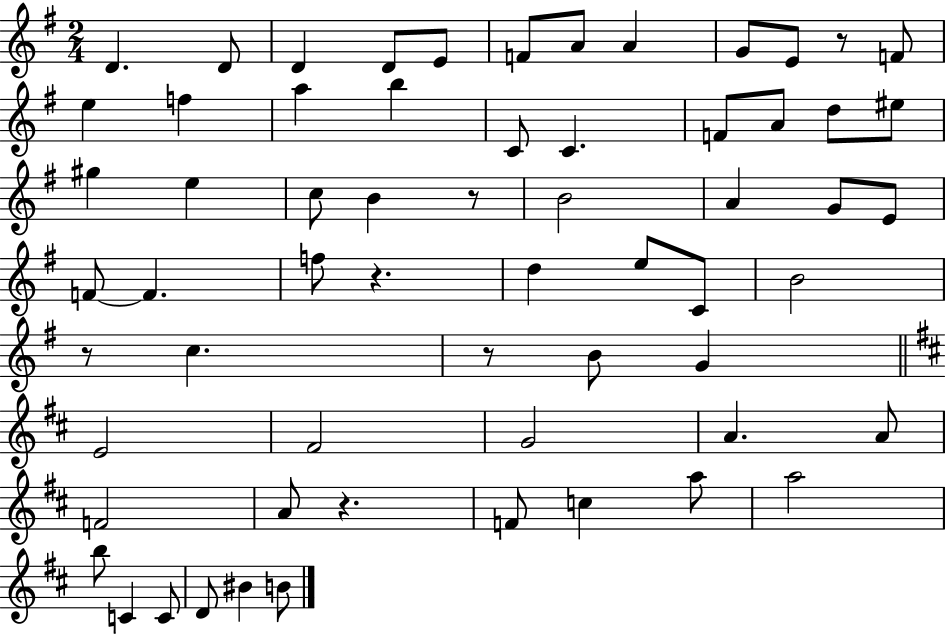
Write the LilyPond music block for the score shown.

{
  \clef treble
  \numericTimeSignature
  \time 2/4
  \key g \major
  d'4. d'8 | d'4 d'8 e'8 | f'8 a'8 a'4 | g'8 e'8 r8 f'8 | \break e''4 f''4 | a''4 b''4 | c'8 c'4. | f'8 a'8 d''8 eis''8 | \break gis''4 e''4 | c''8 b'4 r8 | b'2 | a'4 g'8 e'8 | \break f'8~ f'4. | f''8 r4. | d''4 e''8 c'8 | b'2 | \break r8 c''4. | r8 b'8 g'4 | \bar "||" \break \key d \major e'2 | fis'2 | g'2 | a'4. a'8 | \break f'2 | a'8 r4. | f'8 c''4 a''8 | a''2 | \break b''8 c'4 c'8 | d'8 bis'4 b'8 | \bar "|."
}